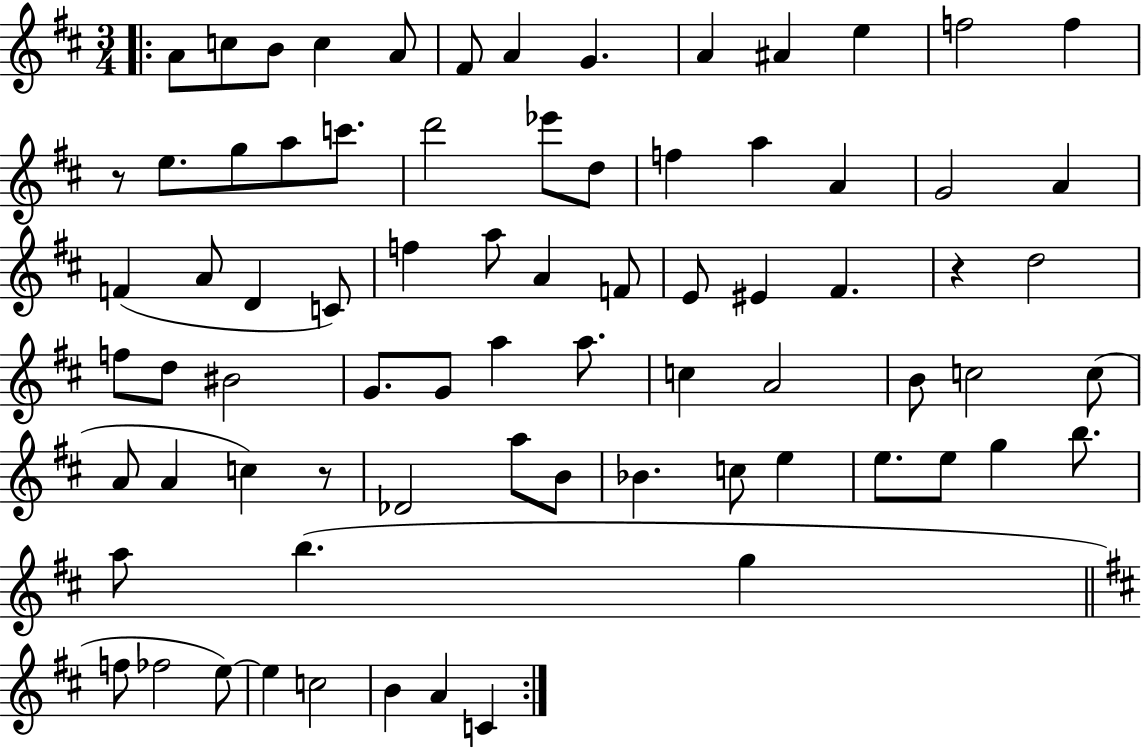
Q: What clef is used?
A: treble